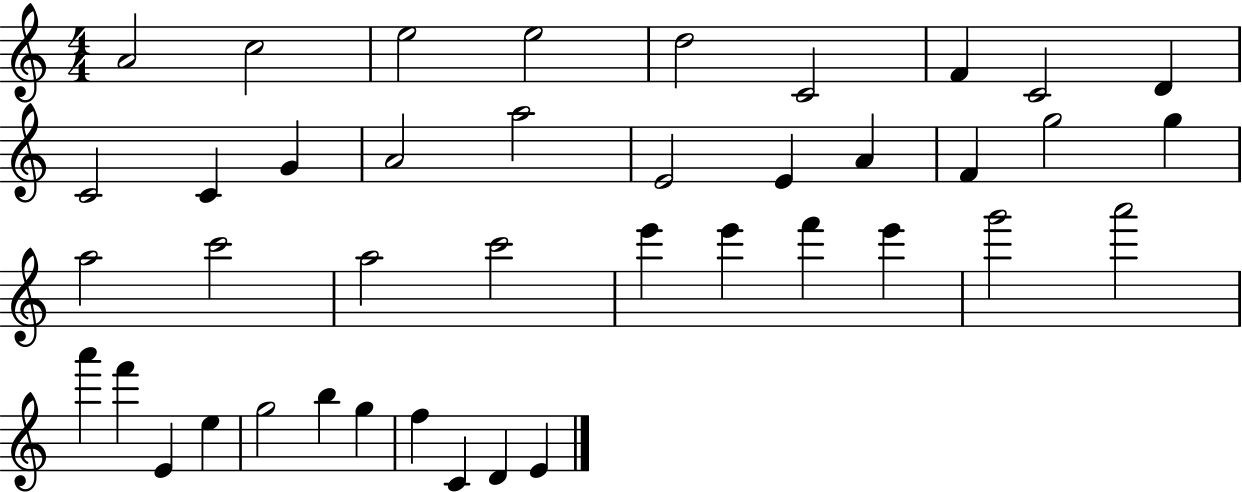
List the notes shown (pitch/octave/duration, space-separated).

A4/h C5/h E5/h E5/h D5/h C4/h F4/q C4/h D4/q C4/h C4/q G4/q A4/h A5/h E4/h E4/q A4/q F4/q G5/h G5/q A5/h C6/h A5/h C6/h E6/q E6/q F6/q E6/q G6/h A6/h A6/q F6/q E4/q E5/q G5/h B5/q G5/q F5/q C4/q D4/q E4/q